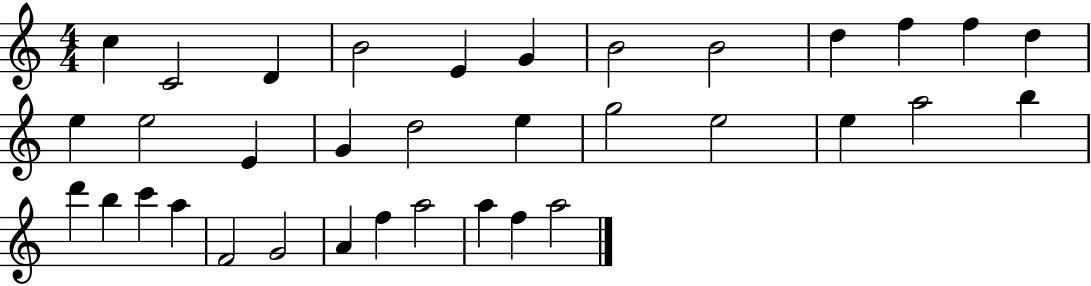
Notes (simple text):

C5/q C4/h D4/q B4/h E4/q G4/q B4/h B4/h D5/q F5/q F5/q D5/q E5/q E5/h E4/q G4/q D5/h E5/q G5/h E5/h E5/q A5/h B5/q D6/q B5/q C6/q A5/q F4/h G4/h A4/q F5/q A5/h A5/q F5/q A5/h